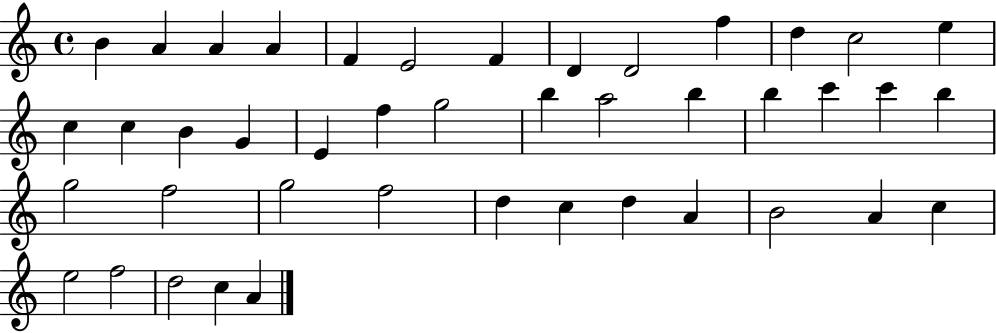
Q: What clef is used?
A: treble